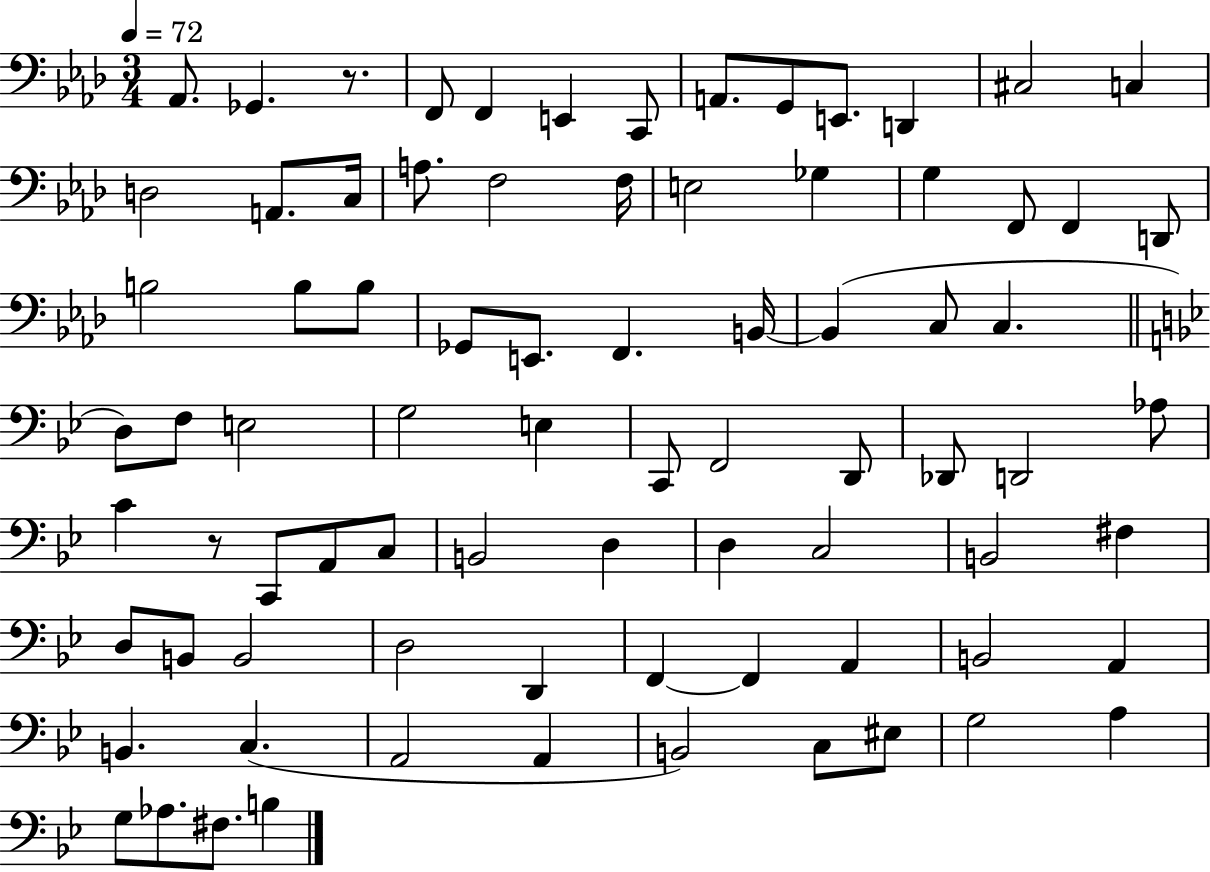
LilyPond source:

{
  \clef bass
  \numericTimeSignature
  \time 3/4
  \key aes \major
  \tempo 4 = 72
  aes,8. ges,4. r8. | f,8 f,4 e,4 c,8 | a,8. g,8 e,8. d,4 | cis2 c4 | \break d2 a,8. c16 | a8. f2 f16 | e2 ges4 | g4 f,8 f,4 d,8 | \break b2 b8 b8 | ges,8 e,8. f,4. b,16~ | b,4( c8 c4. | \bar "||" \break \key bes \major d8) f8 e2 | g2 e4 | c,8 f,2 d,8 | des,8 d,2 aes8 | \break c'4 r8 c,8 a,8 c8 | b,2 d4 | d4 c2 | b,2 fis4 | \break d8 b,8 b,2 | d2 d,4 | f,4~ f,4 a,4 | b,2 a,4 | \break b,4. c4.( | a,2 a,4 | b,2) c8 eis8 | g2 a4 | \break g8 aes8. fis8. b4 | \bar "|."
}